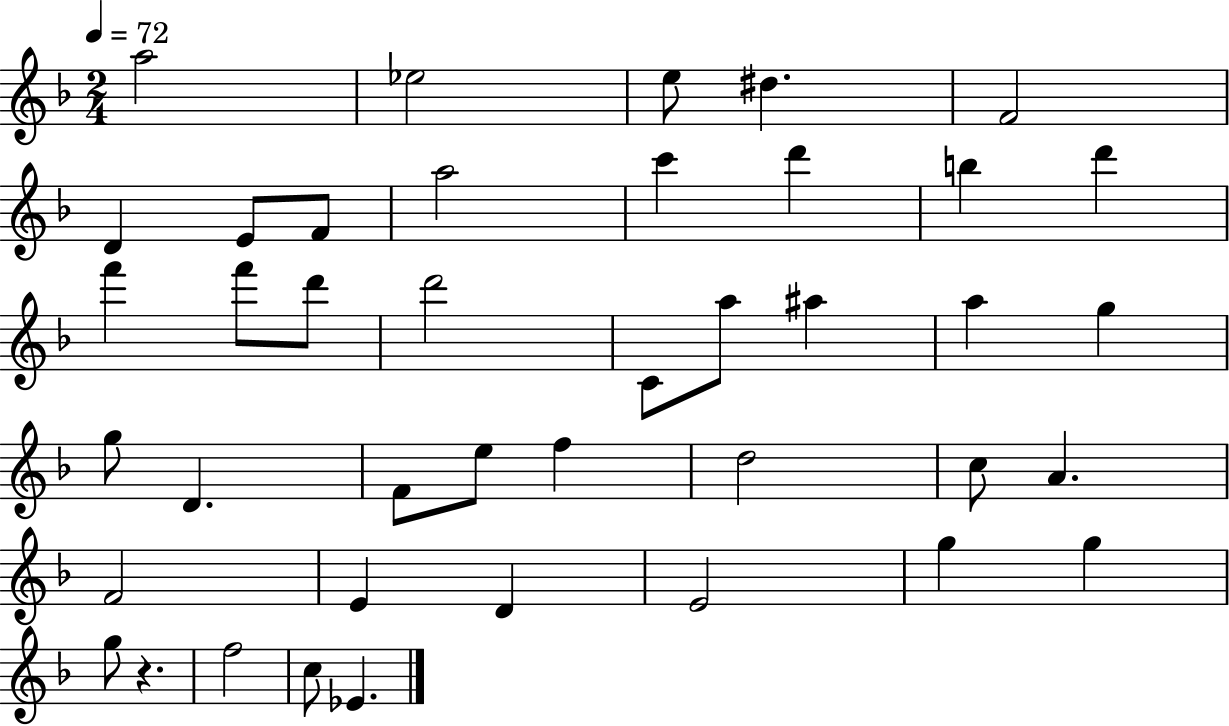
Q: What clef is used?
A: treble